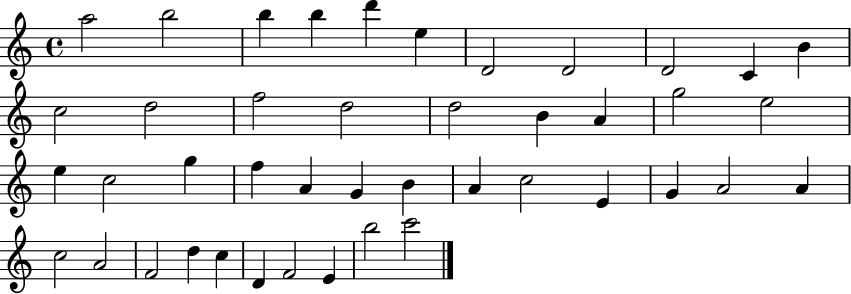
A5/h B5/h B5/q B5/q D6/q E5/q D4/h D4/h D4/h C4/q B4/q C5/h D5/h F5/h D5/h D5/h B4/q A4/q G5/h E5/h E5/q C5/h G5/q F5/q A4/q G4/q B4/q A4/q C5/h E4/q G4/q A4/h A4/q C5/h A4/h F4/h D5/q C5/q D4/q F4/h E4/q B5/h C6/h